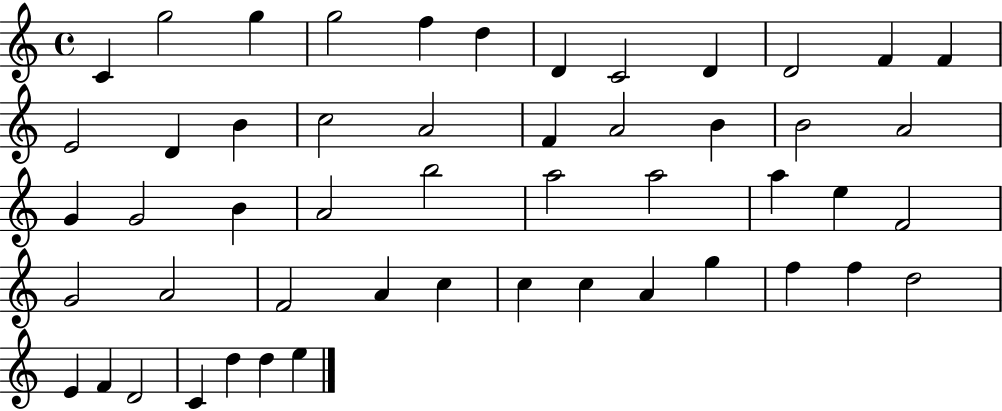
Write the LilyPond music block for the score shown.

{
  \clef treble
  \time 4/4
  \defaultTimeSignature
  \key c \major
  c'4 g''2 g''4 | g''2 f''4 d''4 | d'4 c'2 d'4 | d'2 f'4 f'4 | \break e'2 d'4 b'4 | c''2 a'2 | f'4 a'2 b'4 | b'2 a'2 | \break g'4 g'2 b'4 | a'2 b''2 | a''2 a''2 | a''4 e''4 f'2 | \break g'2 a'2 | f'2 a'4 c''4 | c''4 c''4 a'4 g''4 | f''4 f''4 d''2 | \break e'4 f'4 d'2 | c'4 d''4 d''4 e''4 | \bar "|."
}